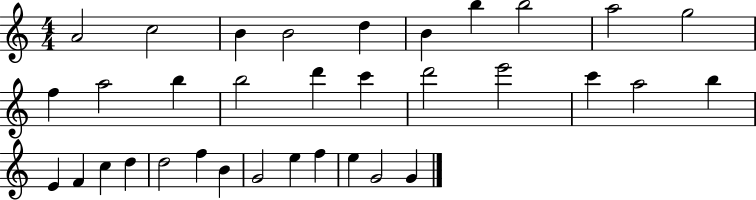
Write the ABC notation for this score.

X:1
T:
M:4/4
L:1/8
K:C
A4 c4 | B2 B4 d2 | B2 b2 b4 | a4 g4 |
f2 a4 b2 | b4 d'2 c'2 | d'4 e'4 | c'2 a4 b2 |
E2 F2 c2 d2 | d4 f2 B2 | G4 e2 f2 | e2 G4 G2 |]